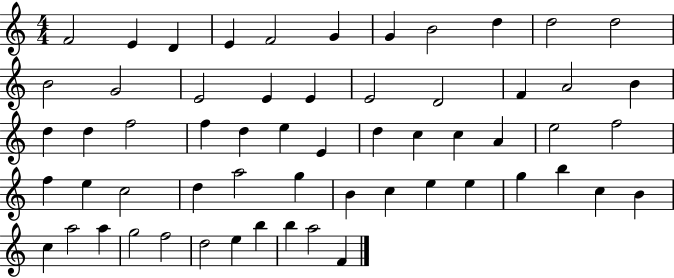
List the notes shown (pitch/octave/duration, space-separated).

F4/h E4/q D4/q E4/q F4/h G4/q G4/q B4/h D5/q D5/h D5/h B4/h G4/h E4/h E4/q E4/q E4/h D4/h F4/q A4/h B4/q D5/q D5/q F5/h F5/q D5/q E5/q E4/q D5/q C5/q C5/q A4/q E5/h F5/h F5/q E5/q C5/h D5/q A5/h G5/q B4/q C5/q E5/q E5/q G5/q B5/q C5/q B4/q C5/q A5/h A5/q G5/h F5/h D5/h E5/q B5/q B5/q A5/h F4/q